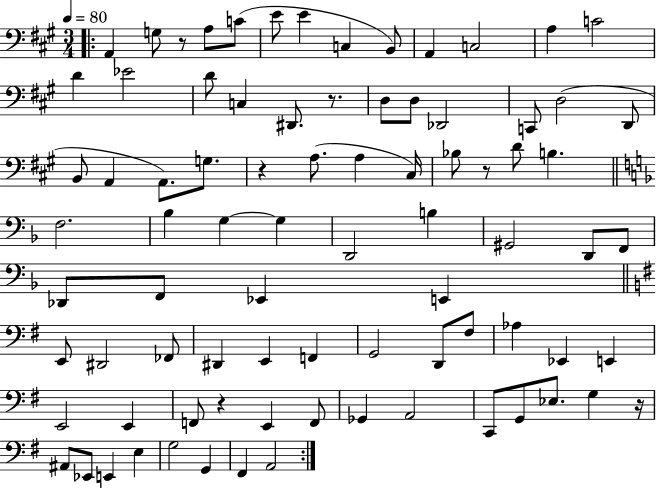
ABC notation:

X:1
T:
M:3/4
L:1/8
Q:1/4=80
K:A clef=bass
|: A,,2 =G, z A, (=C | E E2 =C,2 B,,) | A,,2 =C,4 | A,2 =C4 |
D2 _E4 | D =C,2 ^D,,3/2 z3/2 | D, D, _D,,4 | =C,, (D,4 D,, |
B,, A,,2 A,,3/2) =G,3/2 | z2 (A,3/2 A,2 C,/2) | _B, z D =B,3 ||
K:F clef=bass
F,6 | B,2 G,2- G,2 | D,,4 =B,2 | ^G,,4 D,, F,, |
_D,, F,, _E,,2 =E,,2 ||
K:G clef=bass
E,, ^D,,4 _F,, | ^D,,2 E,,2 =F,,2 | G,,4 D,, F, | _A,2 _E,,2 =E,,2 |
E,,4 E,,2 | =F,, z2 E,,2 =F,, | _G,,2 A,,4 | C,, G,, _E,3/2 G,2 z/2 |
^A,, _E,, =E,,2 =E,2 | G,4 G,,2 | F,,2 A,,4 :|